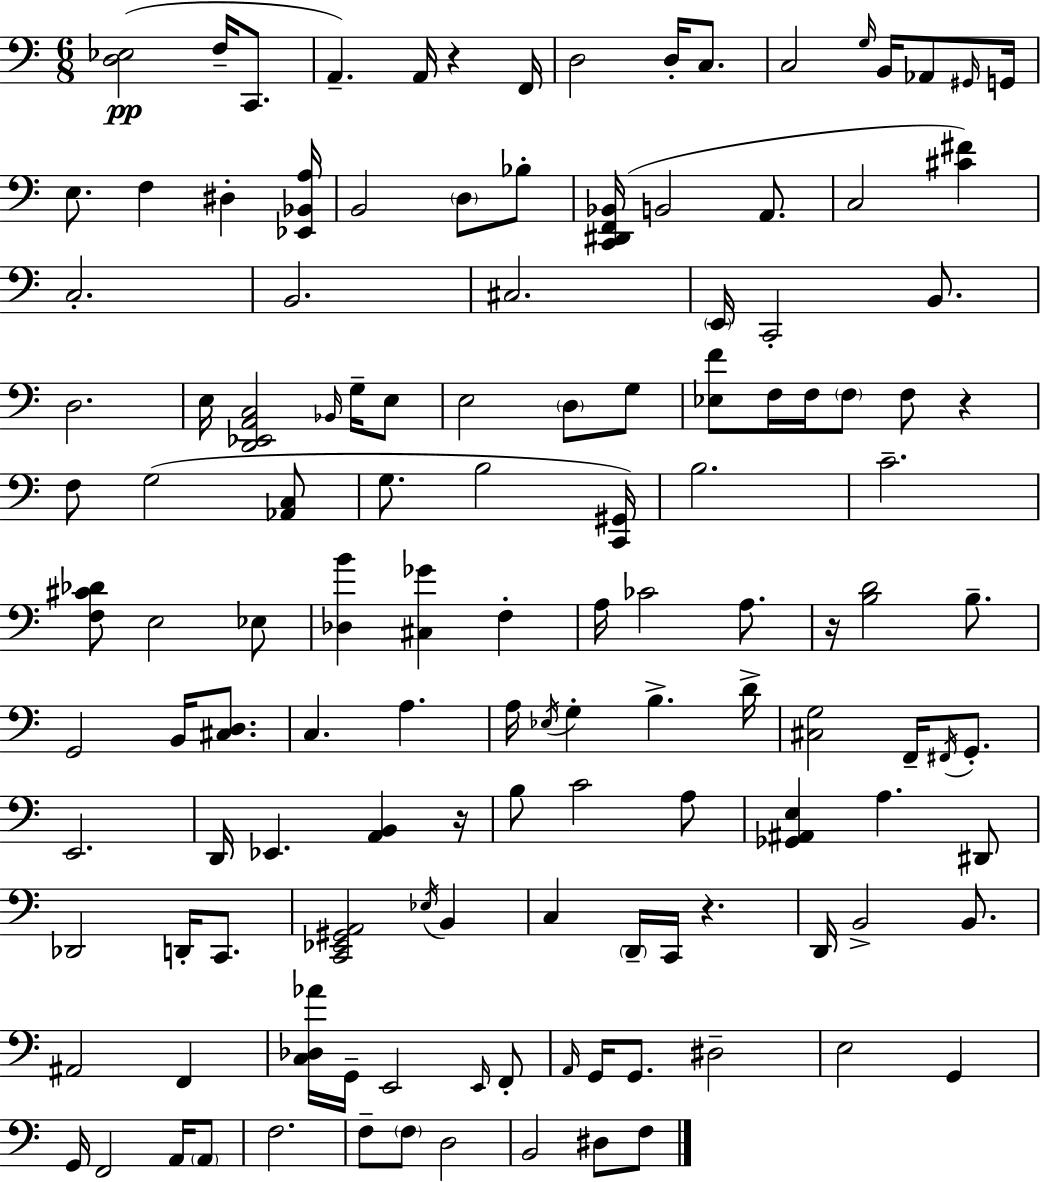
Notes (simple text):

[D3,Eb3]/h F3/s C2/e. A2/q. A2/s R/q F2/s D3/h D3/s C3/e. C3/h {G3/s} B2/s Ab2/e {G#2/s} G2/s E3/e. F3/q D#3/q [Eb2,Bb2,A3]/s B2/h D3/e Bb3/e [C2,D#2,F2,Bb2]/s B2/h A2/e. C3/h [C#4,F#4]/q C3/h. B2/h. C#3/h. E2/s C2/h B2/e. D3/h. E3/s [D2,Eb2,A2,C3]/h {Bb2/s} G3/s E3/e E3/h D3/e G3/e [Eb3,F4]/e F3/s F3/s F3/e F3/e R/q F3/e G3/h [Ab2,C3]/e G3/e. B3/h [C2,G#2]/s B3/h. C4/h. [F3,C#4,Db4]/e E3/h Eb3/e [Db3,B4]/q [C#3,Gb4]/q F3/q A3/s Cb4/h A3/e. R/s [B3,D4]/h B3/e. G2/h B2/s [C#3,D3]/e. C3/q. A3/q. A3/s {Eb3/s} G3/q B3/q. D4/s [C#3,G3]/h F2/s {F#2/s} G2/e. E2/h. D2/s Eb2/q. [A2,B2]/q R/s B3/e C4/h A3/e [Gb2,A#2,E3]/q A3/q. D#2/e Db2/h D2/s C2/e. [C2,Eb2,G#2,A2]/h {Eb3/s} B2/q C3/q D2/s C2/s R/q. D2/s B2/h B2/e. A#2/h F2/q [C3,Db3,Ab4]/s G2/s E2/h {E2/s} F2/e {A2/s} G2/s G2/e. D#3/h E3/h G2/q G2/s F2/h A2/s A2/e F3/h. F3/e F3/e D3/h B2/h D#3/e F3/e